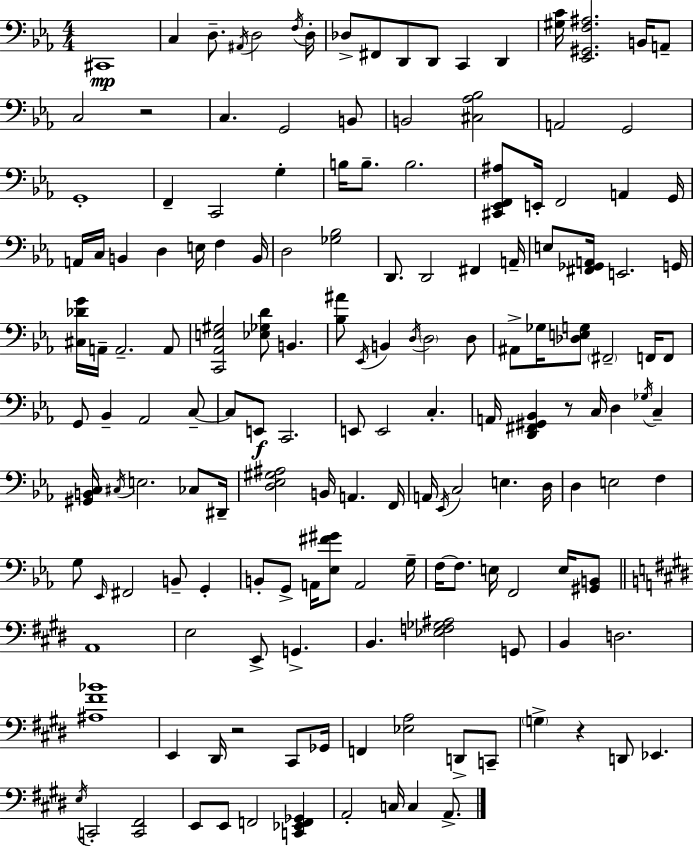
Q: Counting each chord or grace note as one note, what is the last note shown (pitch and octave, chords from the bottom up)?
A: A2